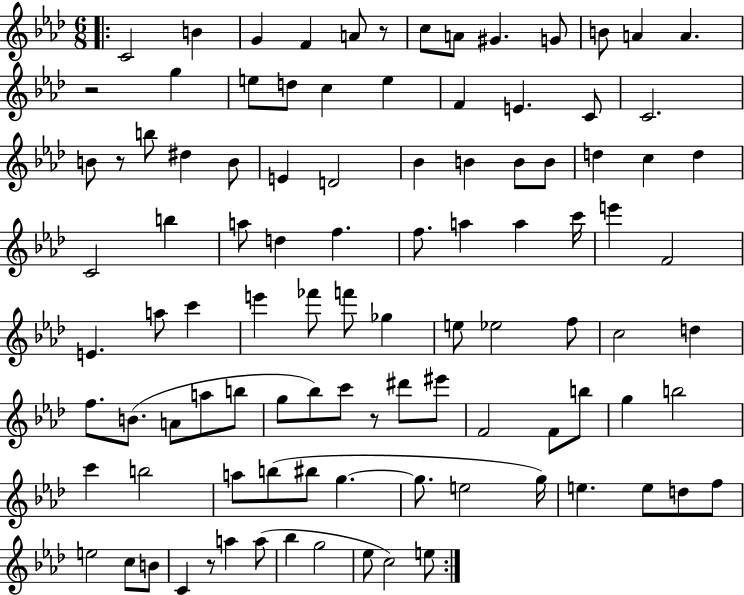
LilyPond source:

{
  \clef treble
  \numericTimeSignature
  \time 6/8
  \key aes \major
  \repeat volta 2 { \bar ".|:" c'2 b'4 | g'4 f'4 a'8 r8 | c''8 a'8 gis'4. g'8 | b'8 a'4 a'4. | \break r2 g''4 | e''8 d''8 c''4 e''4 | f'4 e'4. c'8 | c'2. | \break b'8 r8 b''8 dis''4 b'8 | e'4 d'2 | bes'4 b'4 b'8 b'8 | d''4 c''4 d''4 | \break c'2 b''4 | a''8 d''4 f''4. | f''8. a''4 a''4 c'''16 | e'''4 f'2 | \break e'4. a''8 c'''4 | e'''4 fes'''8 f'''8 ges''4 | e''8 ees''2 f''8 | c''2 d''4 | \break f''8. b'8.( a'8 a''8 b''8 | g''8 bes''8) c'''8 r8 dis'''8 eis'''8 | f'2 f'8 b''8 | g''4 b''2 | \break c'''4 b''2 | a''8 b''8( bis''8 g''4.~ | g''8. e''2 g''16) | e''4. e''8 d''8 f''8 | \break e''2 c''8 b'8 | c'4 r8 a''4 a''8( | bes''4 g''2 | ees''8 c''2) e''8 | \break }
}